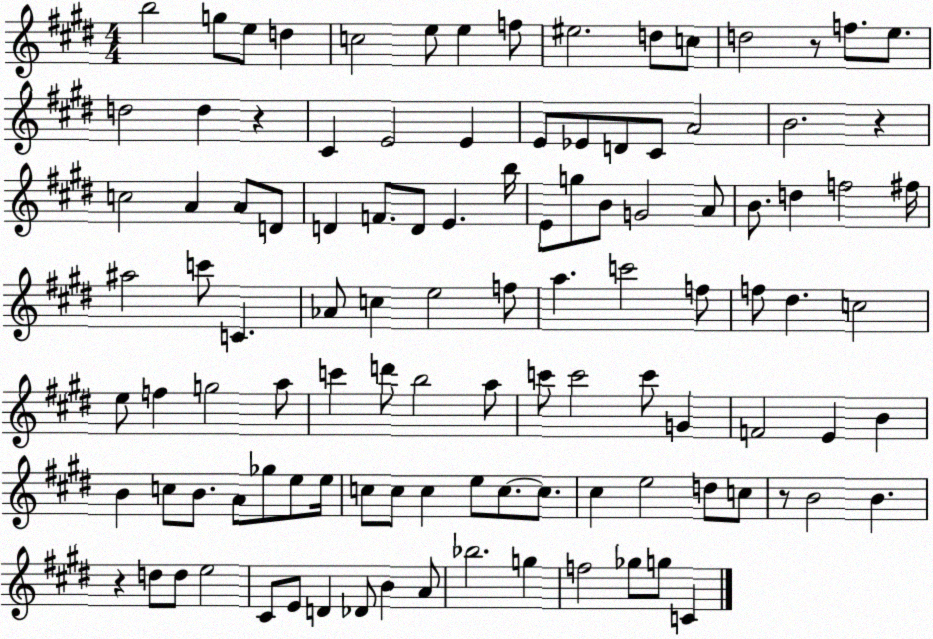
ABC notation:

X:1
T:
M:4/4
L:1/8
K:E
b4 =g e =d2 | =c4 e e2 =f | ^e6 =d =c | =d4 z =f3/2 e3/2 |
=d4 =d2 z2 | C2 E4 E2 | E _E =D C A4 | B6 z2 |
=c4 A2 A =D | =D2 =F3/2 =D E3 b/2 | E =g B =G4 A | B3/2 =d2 =f4 ^f/2 |
^a4 =c' =C3 | _A =c2 e4 =f | a3 =c'4 =f | =f d3 =c4 |
e =f2 =g4 a | =c'2 =d' b4 a | =c' =c'4 =c' =G2 | =F4 E2 B2 |
B2 =c B3/2 A _g e e/2 | =c =c =c2 e =c3/2- =c3/2 | c2 e4 =d =c | z B4 B3 |
z2 =d =d e4 | C E =D2 _D B2 A | _b6 =g2 | =f4 _g =g =C2 |]